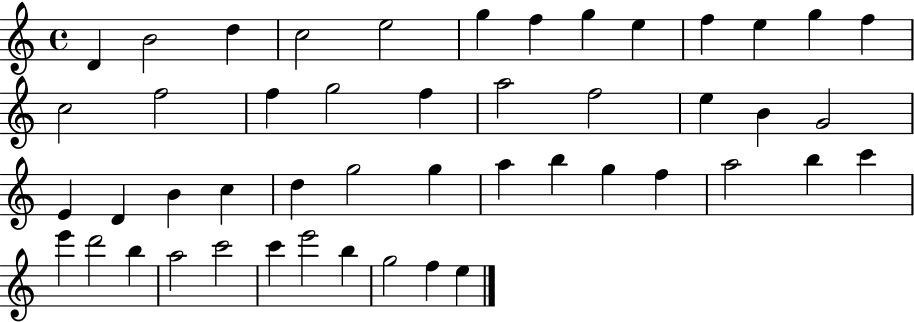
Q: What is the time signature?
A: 4/4